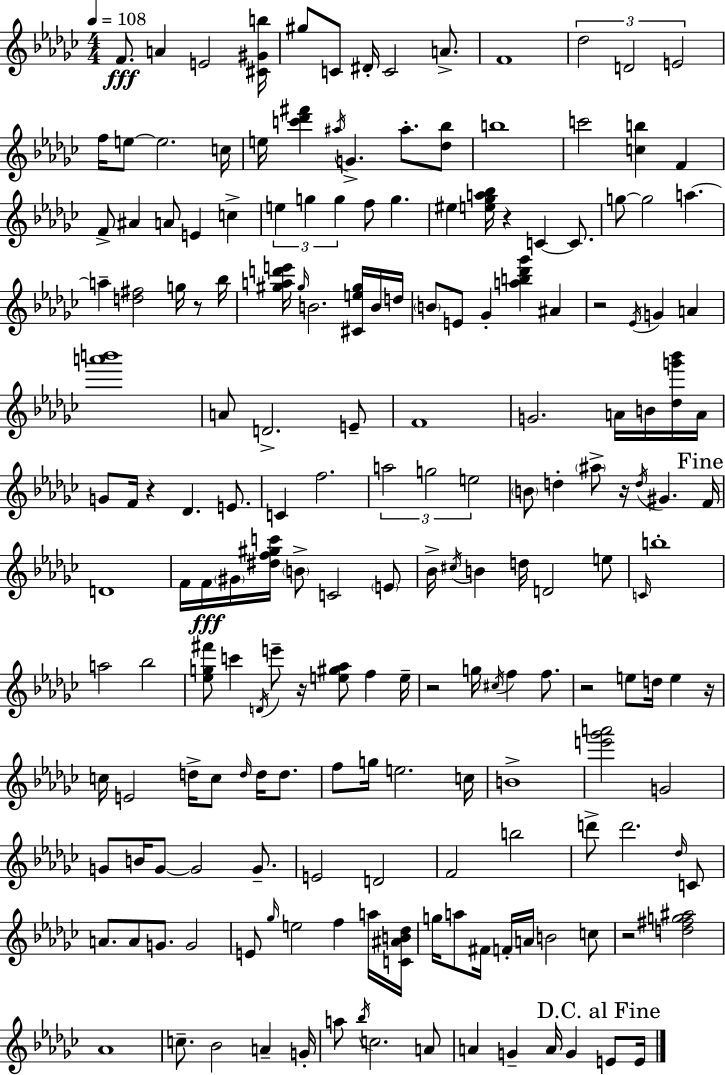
{
  \clef treble
  \numericTimeSignature
  \time 4/4
  \key ees \minor
  \tempo 4 = 108
  f'8.\fff a'4 e'2 <cis' gis' b''>16 | gis''8 c'8 dis'16-. c'2 a'8.-> | f'1 | \tuplet 3/2 { des''2 d'2 e'2 } | \break f''16 e''8~ e''2. c''16 | e''16 <c''' des''' fis'''>4 \acciaccatura { ais''16 } g'4.-> ais''8.-. <des'' bes''>8 | b''1 | c'''2 <c'' b''>4 f'4 | \break f'8-> ais'4 a'8 e'4 c''4-> | \tuplet 3/2 { e''4 g''4 g''4 } f''8 g''4. | eis''4 <e'' ges'' a'' bes''>16 r4 c'4~ c'8. | g''8~ g''2 a''4.~ | \break a''4-- <d'' fis''>2 g''16 r8 bes''16 | <gis'' a'' d''' e'''>16 \grace { gis''16 } b'2. <cis' e'' gis''>16 b'16 d''16 | \parenthesize b'8 e'8 ges'4-. <a'' b'' des''' ges'''>4 ais'4 | r2 \acciaccatura { ees'16 } g'4 a'4 | \break <a''' b'''>1 | a'8 d'2.-> e'8-- | f'1 | g'2. a'16 b'16 <des'' g''' bes'''>16 a'16 | \break g'8 f'16 r4 des'4. e'8. | c'4 f''2. | \tuplet 3/2 { a''2 g''2 e''2 } | \parenthesize b'8 d''4-. \parenthesize ais''8-> r16 \acciaccatura { d''16 } gis'4. f'16 | \break \once \override Score.RehearsalMark.break-visibility = #begin-of-line-invisible \once \override Score.RehearsalMark.self-alignment-X = #RIGHT \mark "Fine" d'1 | f'16 f'16\fff \parenthesize gis'16 <dis'' f'' gis'' c'''>16 \parenthesize b'8-> c'2 \parenthesize e'8 | bes'16-> \acciaccatura { cis''16 } b'4 d''16 d'2 e''8 | \grace { c'16 } b''1-. | \break a''2 bes''2 | <ees'' g'' fis'''>8 c'''4 \acciaccatura { d'16 } e'''8-- r16 <e'' gis'' aes''>8 f''4 e''16-- | r2 g''16 \acciaccatura { cis''16 } f''4 f''8. | r2 e''8 d''16 e''4 r16 | \break c''16 e'2 d''16-> c''8 \grace { d''16 } d''16 d''8. | f''8 g''16 e''2. c''16 | b'1-> | <e''' ges''' a'''>2 g'2 | \break g'8 b'16 g'8~ g'2 g'8.-- | e'2 d'2 | f'2 b''2 | d'''8-> d'''2. \grace { des''16 } c'8 | \break a'8. a'8 g'8. g'2 | e'8 \grace { ges''16 } e''2 f''4 a''16 <c' ais' b' des''>16 | g''16 a''8 fis'16 f'16-. a'16 b'2 c''8 | r2 <d'' fis'' g'' ais''>2 | \break aes'1 | c''8.-- bes'2 a'4-- g'16-. | a''8 \acciaccatura { bes''16 } c''2. a'8 | a'4 g'4-- a'16 g'4 e'8 e'16 | \break \once \override Score.RehearsalMark.break-visibility = #begin-of-line-invisible \once \override Score.RehearsalMark.self-alignment-X = #RIGHT \mark "D.C. al Fine" \bar "|."
}